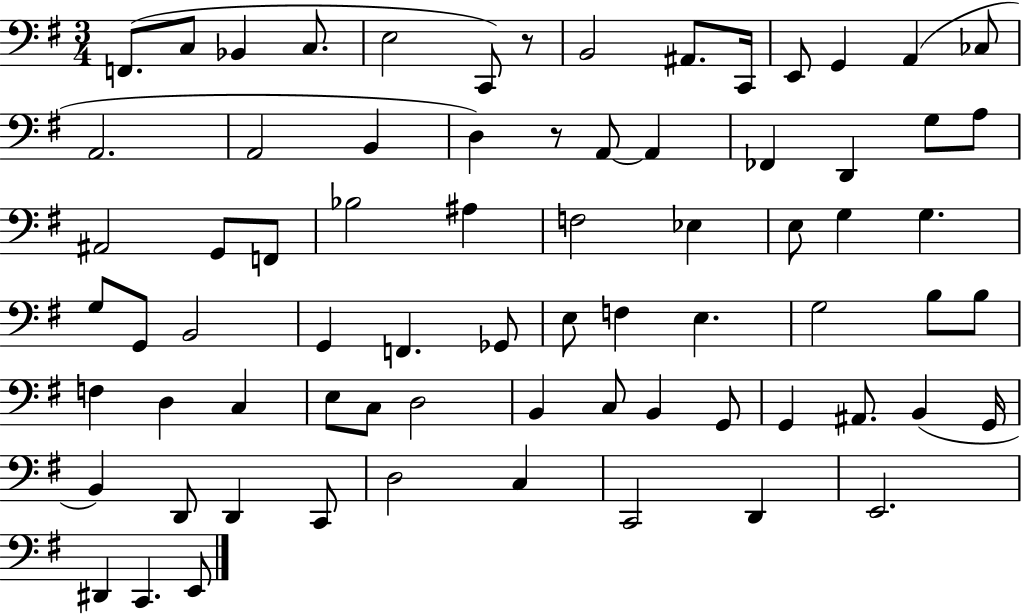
F2/e. C3/e Bb2/q C3/e. E3/h C2/e R/e B2/h A#2/e. C2/s E2/e G2/q A2/q Cb3/e A2/h. A2/h B2/q D3/q R/e A2/e A2/q Fb2/q D2/q G3/e A3/e A#2/h G2/e F2/e Bb3/h A#3/q F3/h Eb3/q E3/e G3/q G3/q. G3/e G2/e B2/h G2/q F2/q. Gb2/e E3/e F3/q E3/q. G3/h B3/e B3/e F3/q D3/q C3/q E3/e C3/e D3/h B2/q C3/e B2/q G2/e G2/q A#2/e. B2/q G2/s B2/q D2/e D2/q C2/e D3/h C3/q C2/h D2/q E2/h. D#2/q C2/q. E2/e